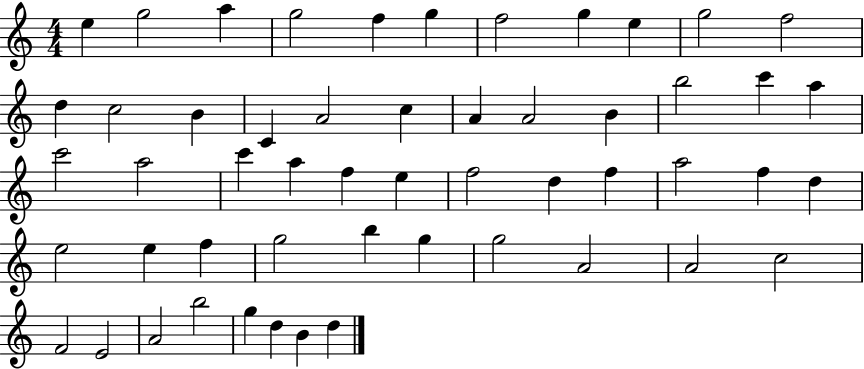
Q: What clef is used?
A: treble